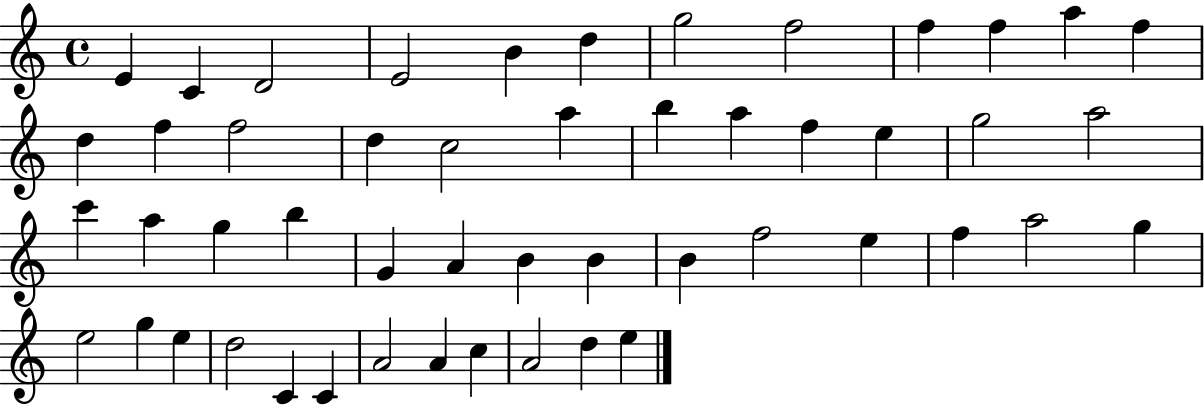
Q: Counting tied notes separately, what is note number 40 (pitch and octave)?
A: G5